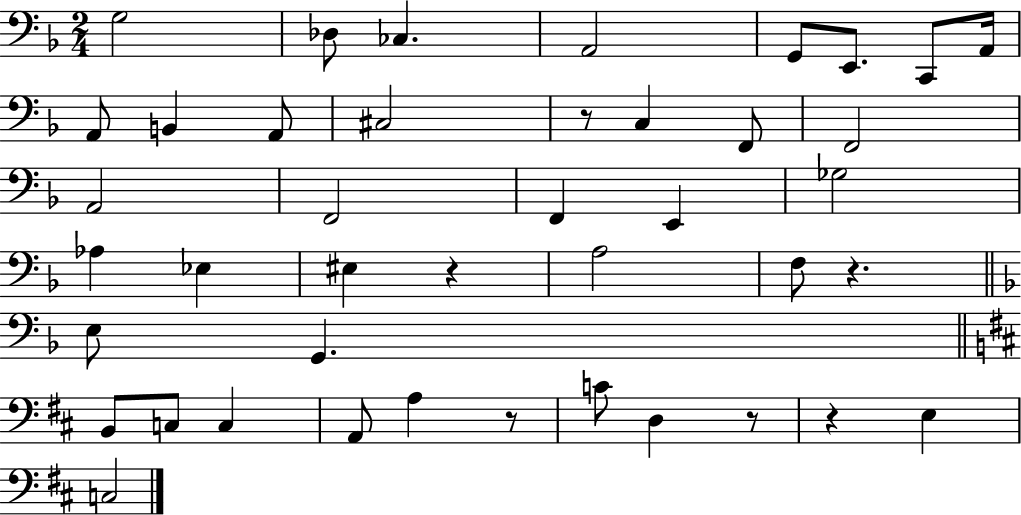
G3/h Db3/e Cb3/q. A2/h G2/e E2/e. C2/e A2/s A2/e B2/q A2/e C#3/h R/e C3/q F2/e F2/h A2/h F2/h F2/q E2/q Gb3/h Ab3/q Eb3/q E#3/q R/q A3/h F3/e R/q. E3/e G2/q. B2/e C3/e C3/q A2/e A3/q R/e C4/e D3/q R/e R/q E3/q C3/h